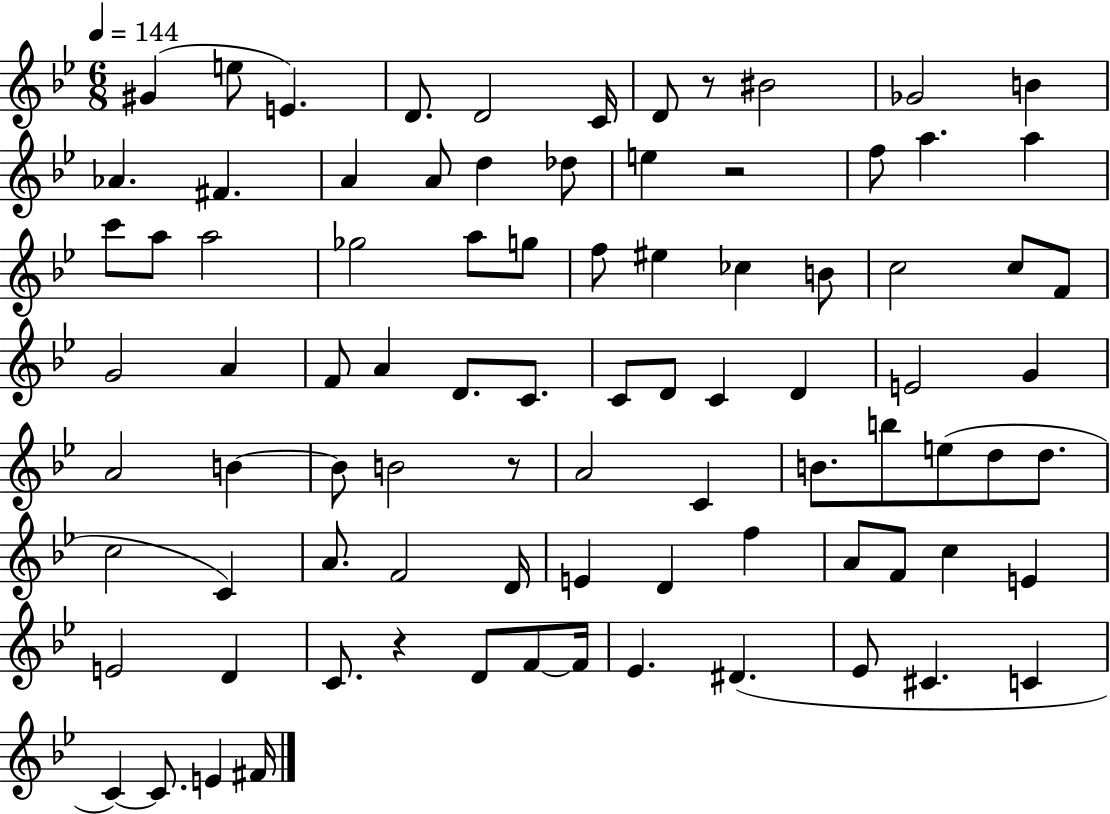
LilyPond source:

{
  \clef treble
  \numericTimeSignature
  \time 6/8
  \key bes \major
  \tempo 4 = 144
  gis'4( e''8 e'4.) | d'8. d'2 c'16 | d'8 r8 bis'2 | ges'2 b'4 | \break aes'4. fis'4. | a'4 a'8 d''4 des''8 | e''4 r2 | f''8 a''4. a''4 | \break c'''8 a''8 a''2 | ges''2 a''8 g''8 | f''8 eis''4 ces''4 b'8 | c''2 c''8 f'8 | \break g'2 a'4 | f'8 a'4 d'8. c'8. | c'8 d'8 c'4 d'4 | e'2 g'4 | \break a'2 b'4~ | b'8 b'2 r8 | a'2 c'4 | b'8. b''8 e''8( d''8 d''8. | \break c''2 c'4) | a'8. f'2 d'16 | e'4 d'4 f''4 | a'8 f'8 c''4 e'4 | \break e'2 d'4 | c'8. r4 d'8 f'8~ f'16 | ees'4. dis'4.( | ees'8 cis'4. c'4 | \break c'4~) c'8. e'4 fis'16 | \bar "|."
}